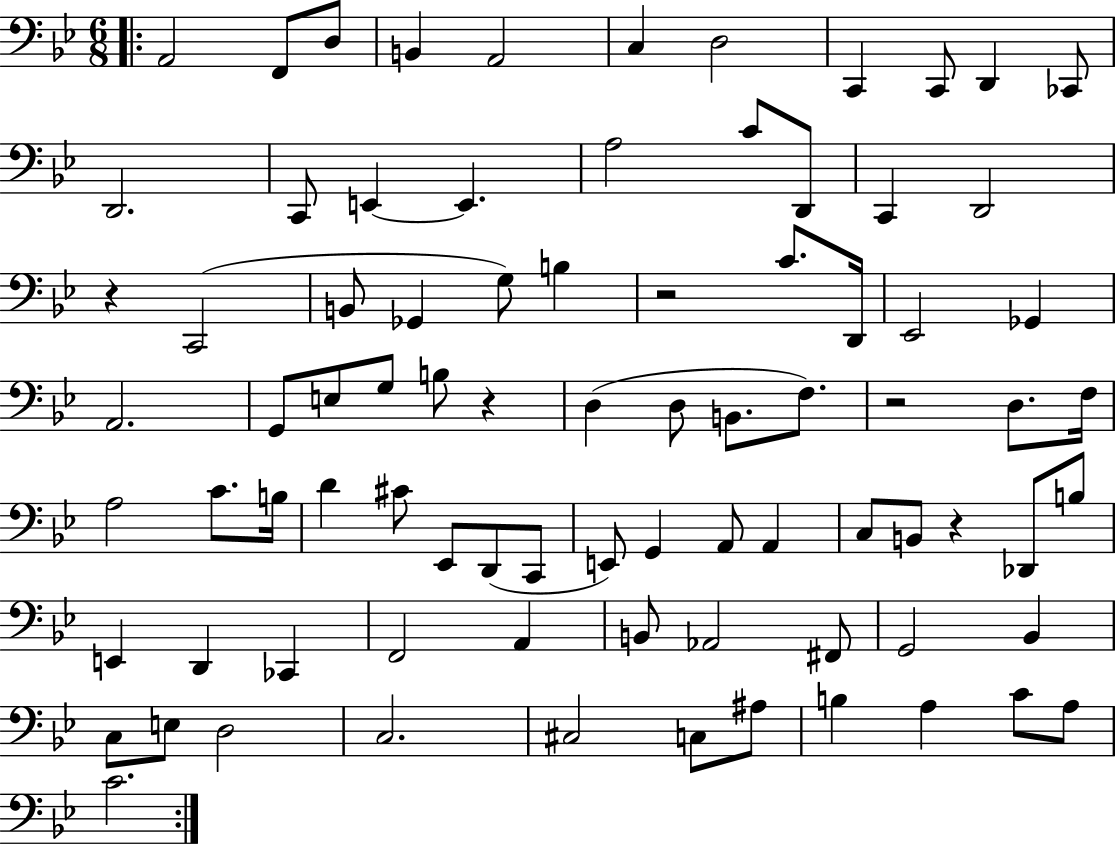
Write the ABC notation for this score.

X:1
T:
M:6/8
L:1/8
K:Bb clef=bass
|: A,,4 F,, D, | =B,,2 A,,4 | C,2 D,4 | C,,2 C,, D,,2 _C,, |
D,,6 | C,, =E,,2- =E,,3 | A,4 C D,, | C,,2 D,,4 |
z2 (C,,4 | =B,, _G,,2 =G,) =B,2 | z4 C3/2 D,,/2 | E,,4 _G,,2 |
A,,6 | G,, =E, G, =B, z2 | (D,2 D, =B,,3/2 F,3/2) | z4 D,3/2 F,/2 |
A,4 C3/2 =B,/2 | D2 ^C E,, (D,, =C,, | =E,,) G,,2 A,, A,,2 | C, =B,, z2 _D,, =B, |
=E,,2 D,,2 _C,,2 | F,,4 A,,2 | =B,, _A,,4 ^F,, | G,,4 B,,2 |
C, =E, D,4 | C,6 | ^C,4 =C, ^A, | =B,2 A,2 C A, |
C6 :|